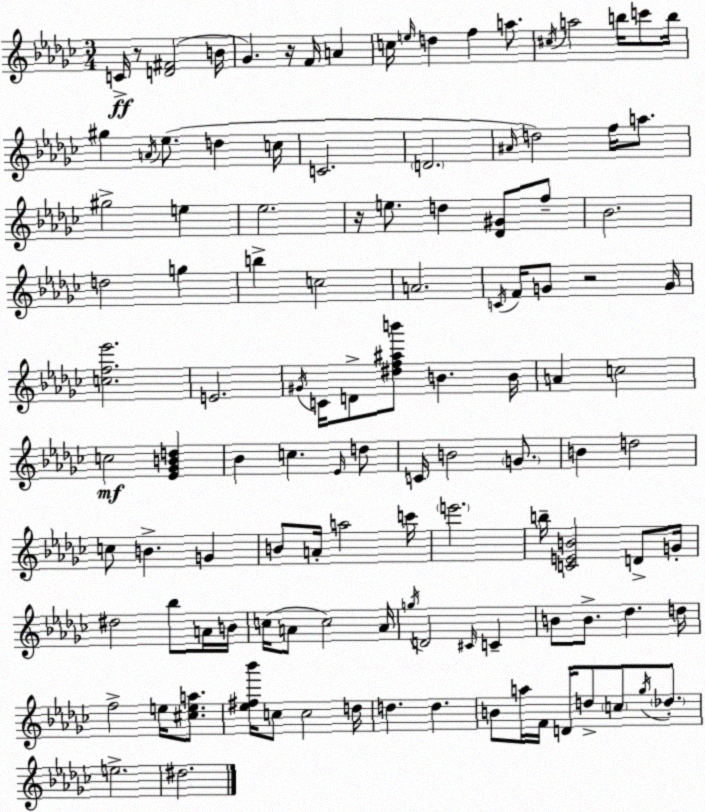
X:1
T:
M:3/4
L:1/8
K:Ebm
!ff!!accent!=C/2 z ([=D^F]4 =B/2 | G3) z/2 F/2 =A2 | =c/2 {=e/2} =d2 f2 =a3/2 | {/^c/2} =a4 =b/2 =c' =b/2 |
^g2 {/=A/2} (e3/2 =d2 =c/2 | =C6 | =D6 | {^A/2} =d4) f/2 =a3/2 |
!accent!^g4 =e2 | e6 | z/2 =e3/2 =d2 [_D^G] !tenuto!f | B6 |
=d4 =g2 | !accent!=b2 =c4 | =A6 | {/=C/2} F/2 =G z4 =G/2 |
[=cfe']6 | =E6 | {/^G/2} =C/2 !accent!=D [^df^a=b'] =B3 =B/2 | =A2 =c4 |
!mf!=c4 [EG=B=d]2 | B2 =c3 {E/2} =d | =C/2 =B4 =G3/2 | =B2 =d4 |
=c !accent!=B3 =G2 | =B .=A/2 =a4 =c'/2 | =e'6 | !tenuto!=b/2 [=C=E=B]4 !accent!=D .=G/2 |
^d4 b =A/2 =B/2 | (=c/2 =A =c4) =A/2 | {/=g/2} =D4 {^C/2} !tenuto!=C2 | =B !accent!=B3/2 d3 =d/2 |
!accent!f4 =e/2 [^c=e=a]3/2 | [e^fb']/2 =c =c4 =d/2 | =d3 =d3 | =B =a/2 F/2 =D/2 !accent!=d =c {/g/2} ._d3/2 |
!accent!=e6 | ^d6 |]